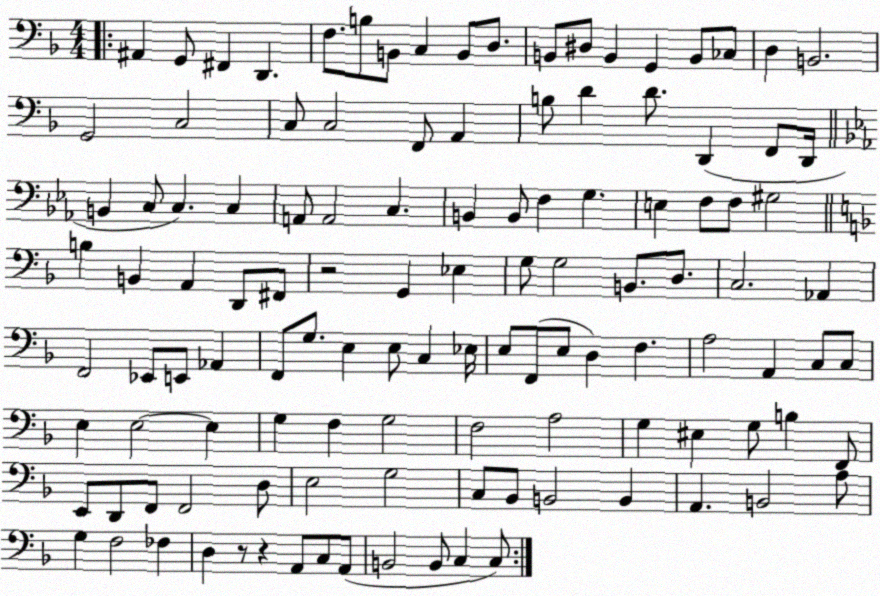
X:1
T:
M:4/4
L:1/8
K:F clef=bass
|: ^A,,2 G,, ^F,,2 D,,3 | F,3/2 =B, =B,, C,2 =B,, D,3/2 | =B,, ^D, =B,,2 G,,2 =B,, _C, | D,2 =B,,6 |
G,,4 C,4 | C, C,4 F,, A,,2 | =B, D2 D3/2 (D,,2 F,, D,,/2 ||
K:Eb clef=bass
=B,,2 C, C,3) C,2 | =A,, =A,,4 C,3 | =B,,2 =B,, F,2 G,3 | =E,2 F, F, ^G,4 ||
K:F clef=bass
=B,2 =B,,2 A,,2 D,, ^F,, | z4 G,,2 _E,2 | G, G,4 =B,,3/2 D,3/2 | C,6 _A,,2 |
F,,4 _E,, =E,, _A,,2 | F,, G,3/2 E,2 E, C,2 _E,/2 | E, (F,, E, D,2) F,3 | A,4 A,,2 C, C, |
E,2 E,4- E,2 | G,2 F,2 G,4 | F,4 A,4 | G,2 ^E,2 G, =B,2 F,, |
E,, D,, F,, F,,4 D, | E,4 G,4 | C, B,, =B,,4 =B,,2 | A,,3 =B,,4 A, |
G,2 F,4 _F,2 | D,2 z z2 A,, C, (A,, | =B,,4 =B,, C,2 C,) :|